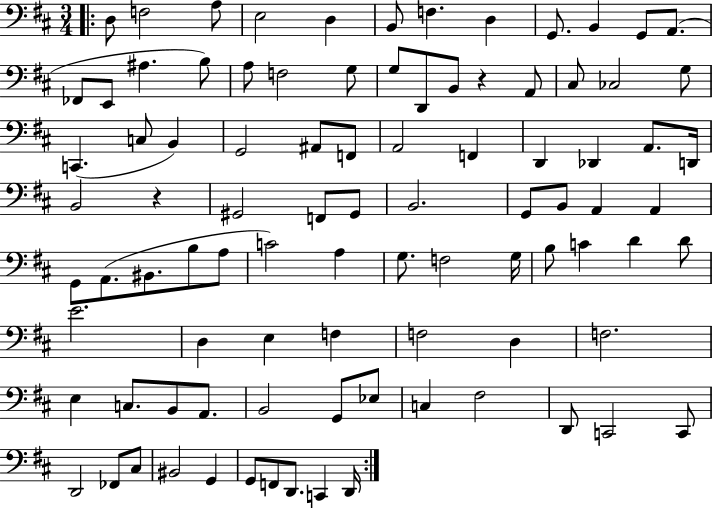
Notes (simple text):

D3/e F3/h A3/e E3/h D3/q B2/e F3/q. D3/q G2/e. B2/q G2/e A2/e. Fb2/e E2/e A#3/q. B3/e A3/e F3/h G3/e G3/e D2/e B2/e R/q A2/e C#3/e Cb3/h G3/e C2/q. C3/e B2/q G2/h A#2/e F2/e A2/h F2/q D2/q Db2/q A2/e. D2/s B2/h R/q G#2/h F2/e G#2/e B2/h. G2/e B2/e A2/q A2/q G2/e A2/e. B#2/e. B3/e A3/e C4/h A3/q G3/e. F3/h G3/s B3/e C4/q D4/q D4/e E4/h. D3/q E3/q F3/q F3/h D3/q F3/h. E3/q C3/e. B2/e A2/e. B2/h G2/e Eb3/e C3/q F#3/h D2/e C2/h C2/e D2/h Fb2/e C#3/e B#2/h G2/q G2/e F2/e D2/e. C2/q D2/s